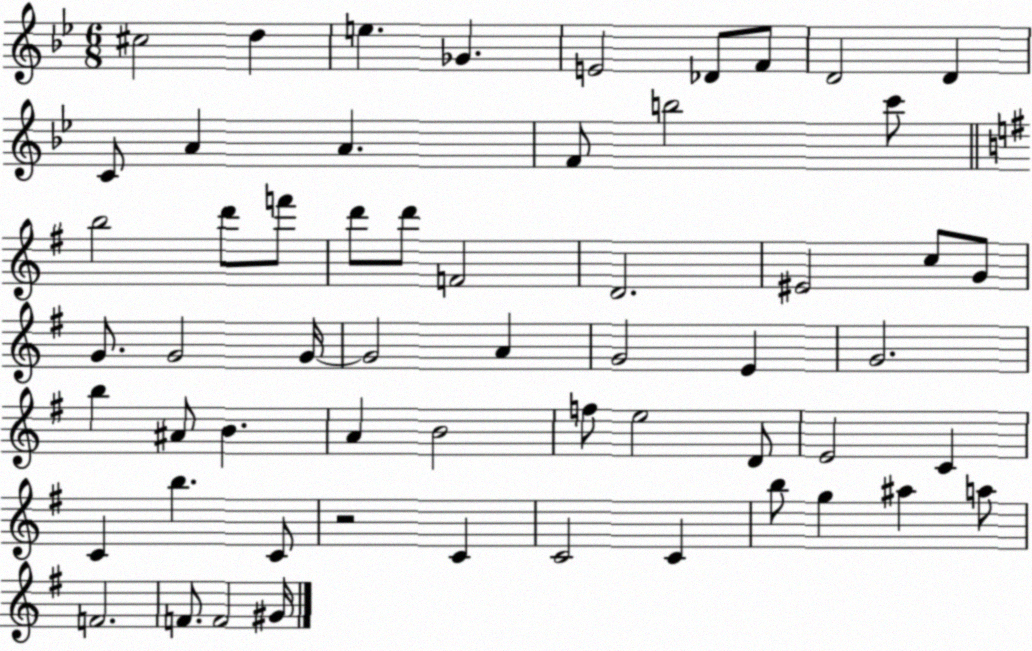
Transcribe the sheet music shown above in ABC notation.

X:1
T:
M:6/8
L:1/8
K:Bb
^c4 d2 | =e3 _G3 | =E4 _D F | D4 D2 |
C A2 A3 | F =b4 c' ||
K:G
b4 d' =f' | d' d' =F4 | D6 | ^E4 c G |
G3/2 G4 G/2- | G4 A2 | G4 E2 | G6 |
b2 ^A B3 | A2 B4 | =f e4 D | E4 C2 |
C2 b3 C | z4 C2 | C4 C2 | b g2 ^a2 =a |
=F6 | =F3/2 =F4 ^G/2 |]